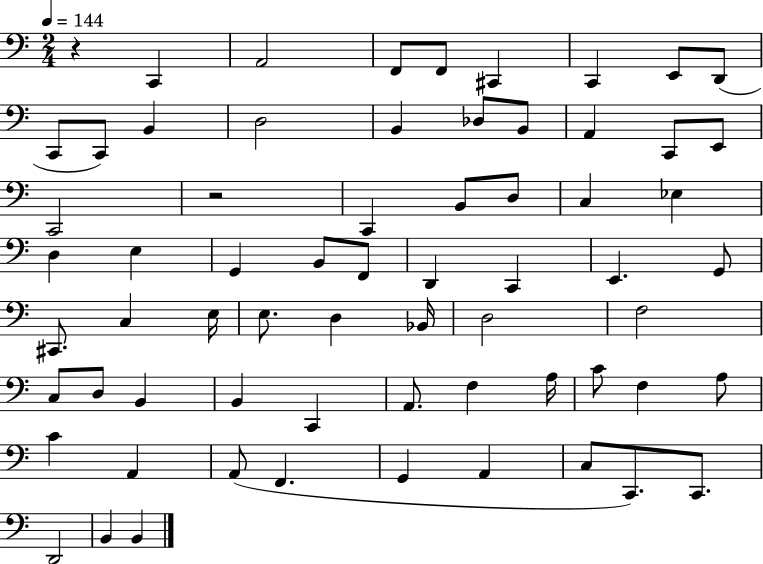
R/q C2/q A2/h F2/e F2/e C#2/q C2/q E2/e D2/e C2/e C2/e B2/q D3/h B2/q Db3/e B2/e A2/q C2/e E2/e C2/h R/h C2/q B2/e D3/e C3/q Eb3/q D3/q E3/q G2/q B2/e F2/e D2/q C2/q E2/q. G2/e C#2/e. C3/q E3/s E3/e. D3/q Bb2/s D3/h F3/h C3/e D3/e B2/q B2/q C2/q A2/e. F3/q A3/s C4/e F3/q A3/e C4/q A2/q A2/e F2/q. G2/q A2/q C3/e C2/e. C2/e. D2/h B2/q B2/q